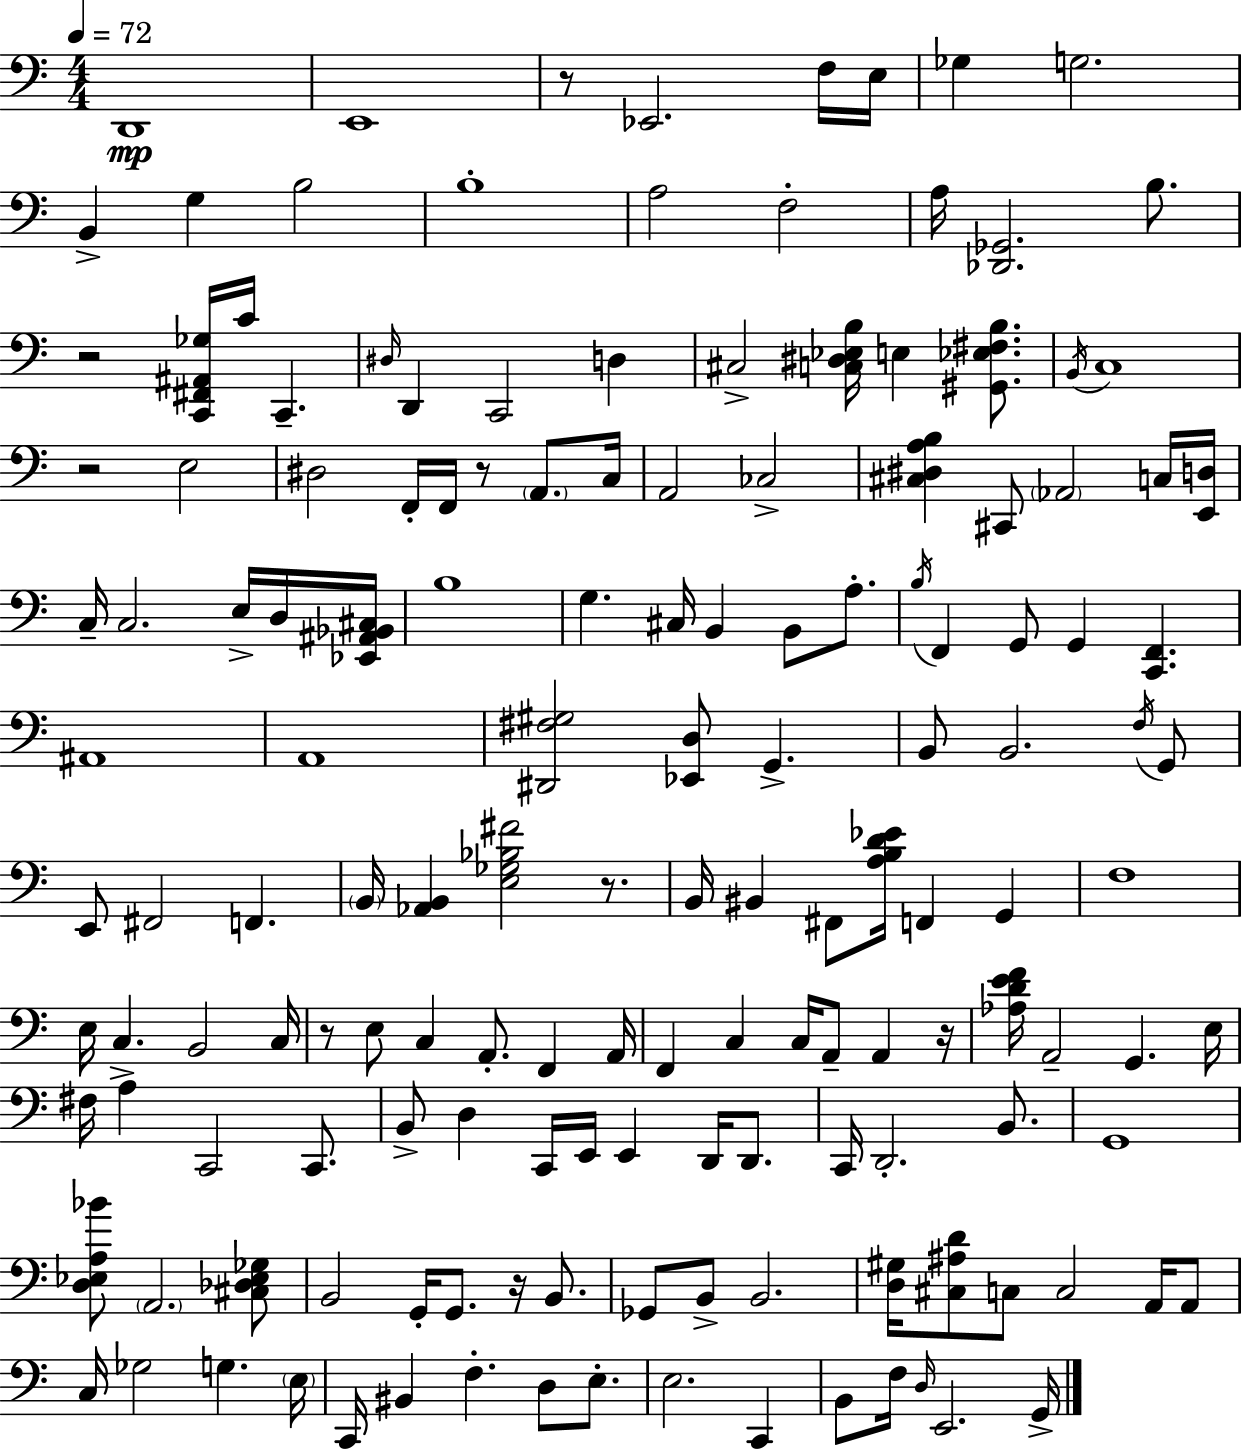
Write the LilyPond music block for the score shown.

{
  \clef bass
  \numericTimeSignature
  \time 4/4
  \key c \major
  \tempo 4 = 72
  d,1\mp | e,1 | r8 ees,2. f16 e16 | ges4 g2. | \break b,4-> g4 b2 | b1-. | a2 f2-. | a16 <des, ges,>2. b8. | \break r2 <c, fis, ais, ges>16 c'16 c,4.-- | \grace { dis16 } d,4 c,2 d4 | cis2-> <c dis ees b>16 e4 <gis, ees fis b>8. | \acciaccatura { b,16 } c1 | \break r2 e2 | dis2 f,16-. f,16 r8 \parenthesize a,8. c16 | a,2 ces2-> | <cis dis a b>4 cis,8 \parenthesize aes,2 c16 <e, d>16 | \break c16-- c2. e16-> d16 <ees, ais, bes, cis>16 | b1 | g4. cis16 b,4 b,8 a8.-. | \acciaccatura { b16 } f,4 g,8 g,4 <c, f,>4. | \break ais,1 | a,1 | <dis, fis gis>2 <ees, d>8 g,4.-> | b,8 b,2. \acciaccatura { f16 } g,8 | \break e,8 fis,2 f,4. | \parenthesize b,16 <aes, b,>4 <e ges bes fis'>2 r8. | b,16 bis,4 fis,8 <a b d' ees'>16 f,4 g,4 | f1 | \break e16 c4.-> b,2 c16 | r8 e8 c4 a,8.-. f,4 a,16 | f,4 c4 c16 a,8-- a,4 r16 | <aes d' e' f'>16 a,2-- g,4. e16 | \break fis16 a4 c,2 c,8. | b,8-> d4 c,16 e,16 e,4 d,16 d,8. | c,16 d,2.-. b,8. | g,1 | \break <d ees a bes'>8 \parenthesize a,2. <cis des ees ges>8 | b,2 g,16-. g,8. r16 b,8. | ges,8 b,8-> b,2. | <d gis>16 <cis ais d'>8 c8 c2 a,16 a,8 | \break c16 ges2 g4. \parenthesize e16 | c,16 bis,4 f4.-. d8 e8.-. | e2. c,4 | b,8 f16 \grace { d16 } e,2. g,16-> | \break \bar "|."
}